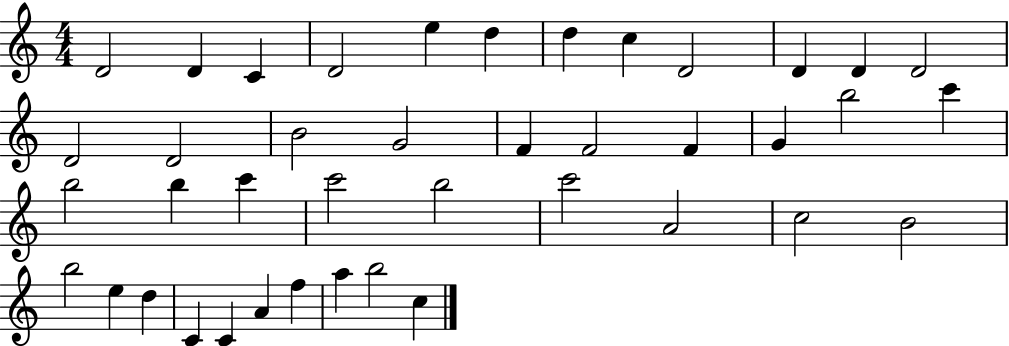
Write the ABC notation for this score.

X:1
T:
M:4/4
L:1/8
K:C
D4 D2 C2 | D4 e2 d2 | d2 c2 D4 | D2 D2 D4 |
D4 D4 | B4 G4 | F2 F4 F2 | G2 b4 c'2 |
b4 b2 c'2 | c'4 b4 | c'4 A4 | c4 B4 |
b4 e2 d2 | C2 C2 A2 f2 | a2 b4 c2 |]